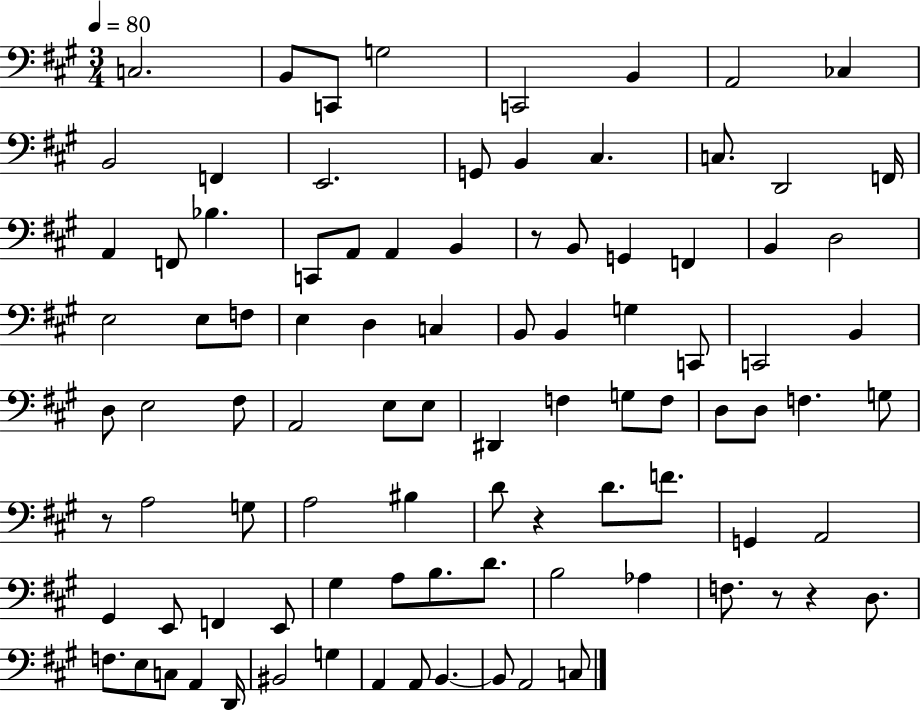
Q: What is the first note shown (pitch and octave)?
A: C3